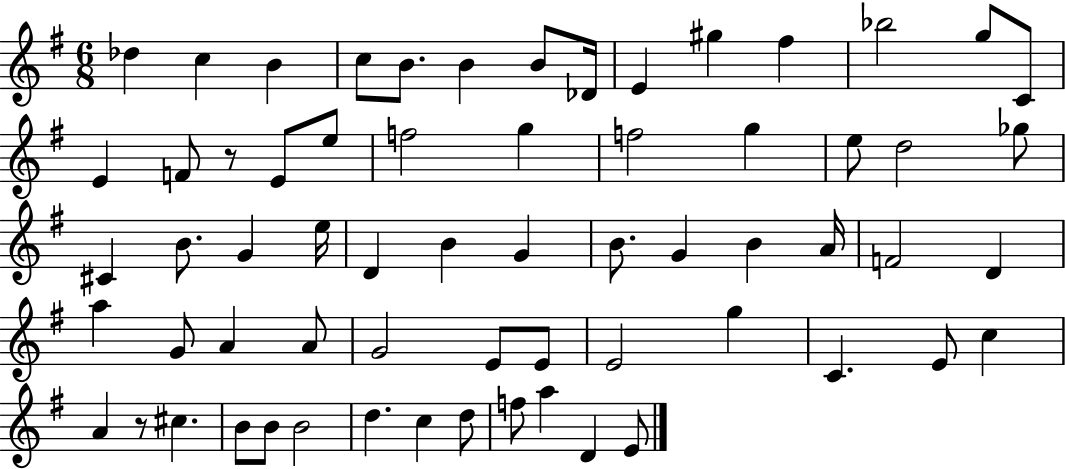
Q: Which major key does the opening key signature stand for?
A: G major